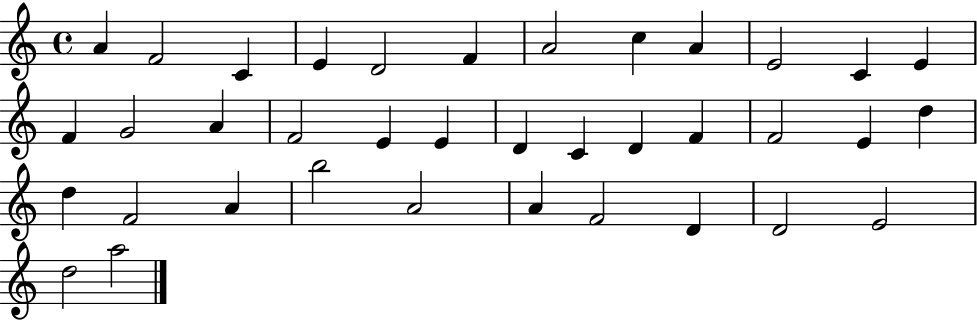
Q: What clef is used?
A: treble